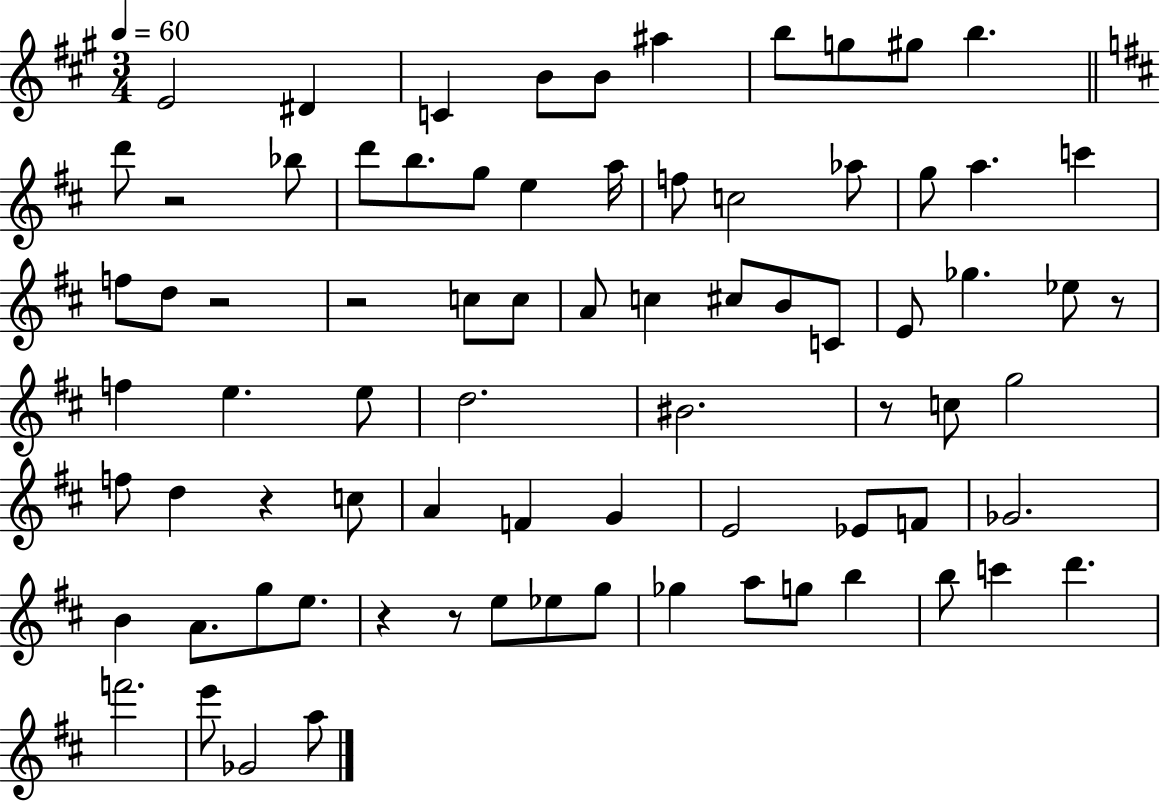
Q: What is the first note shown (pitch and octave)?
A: E4